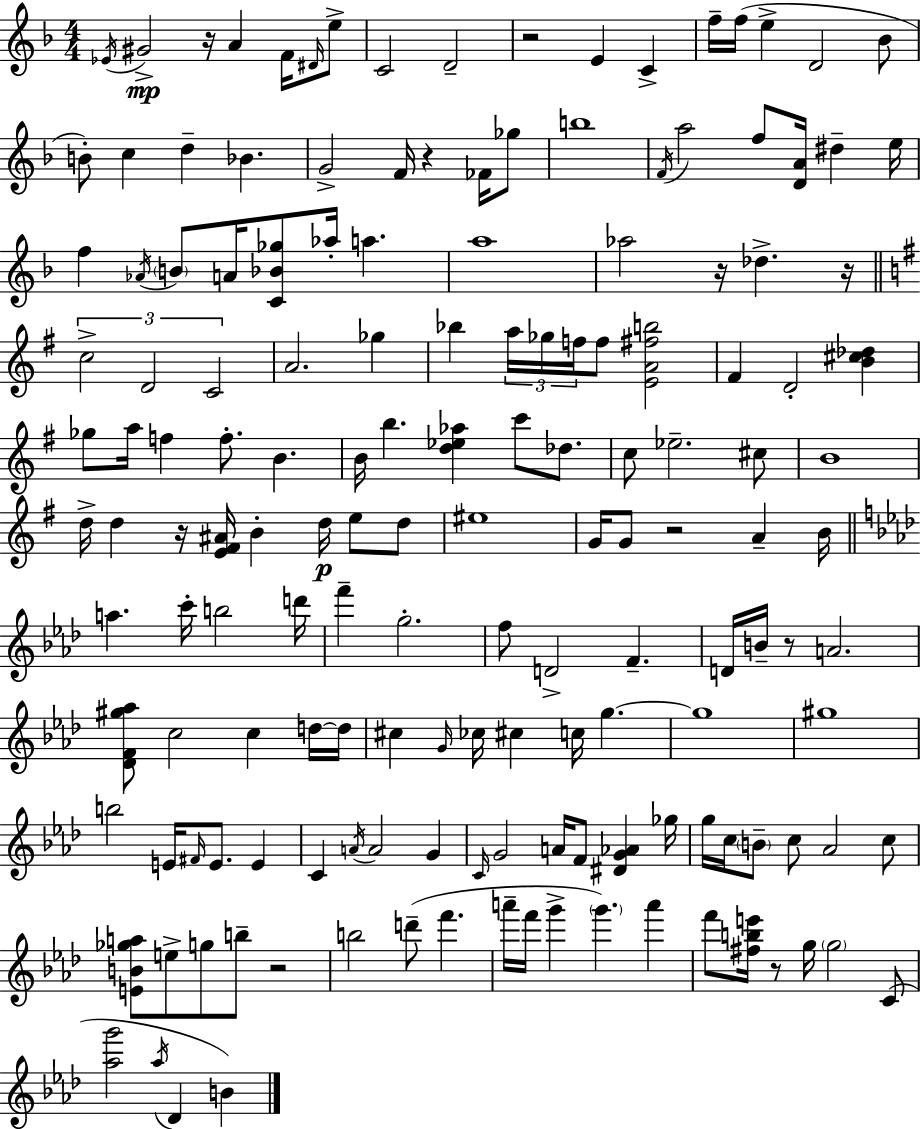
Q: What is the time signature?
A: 4/4